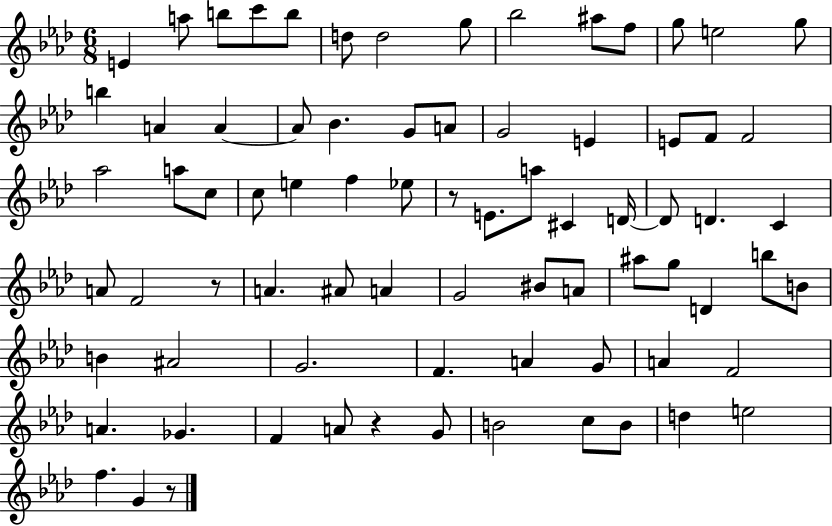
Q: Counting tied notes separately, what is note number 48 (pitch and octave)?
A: A4